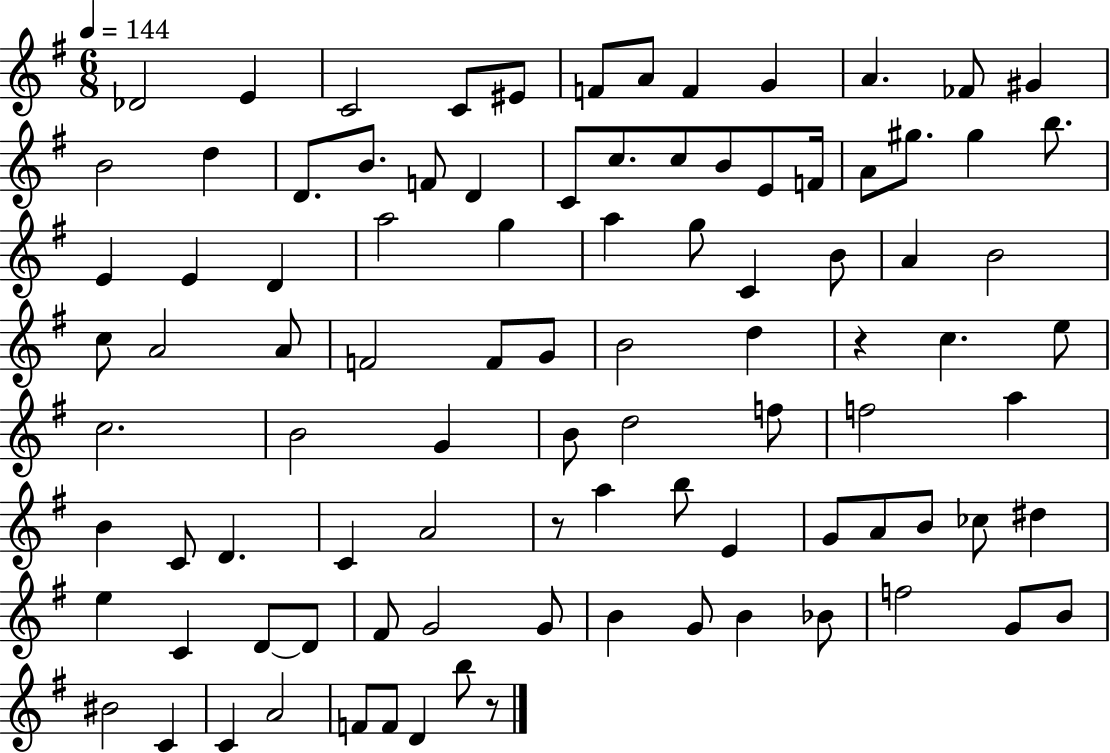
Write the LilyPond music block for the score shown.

{
  \clef treble
  \numericTimeSignature
  \time 6/8
  \key g \major
  \tempo 4 = 144
  des'2 e'4 | c'2 c'8 eis'8 | f'8 a'8 f'4 g'4 | a'4. fes'8 gis'4 | \break b'2 d''4 | d'8. b'8. f'8 d'4 | c'8 c''8. c''8 b'8 e'8 f'16 | a'8 gis''8. gis''4 b''8. | \break e'4 e'4 d'4 | a''2 g''4 | a''4 g''8 c'4 b'8 | a'4 b'2 | \break c''8 a'2 a'8 | f'2 f'8 g'8 | b'2 d''4 | r4 c''4. e''8 | \break c''2. | b'2 g'4 | b'8 d''2 f''8 | f''2 a''4 | \break b'4 c'8 d'4. | c'4 a'2 | r8 a''4 b''8 e'4 | g'8 a'8 b'8 ces''8 dis''4 | \break e''4 c'4 d'8~ d'8 | fis'8 g'2 g'8 | b'4 g'8 b'4 bes'8 | f''2 g'8 b'8 | \break bis'2 c'4 | c'4 a'2 | f'8 f'8 d'4 b''8 r8 | \bar "|."
}